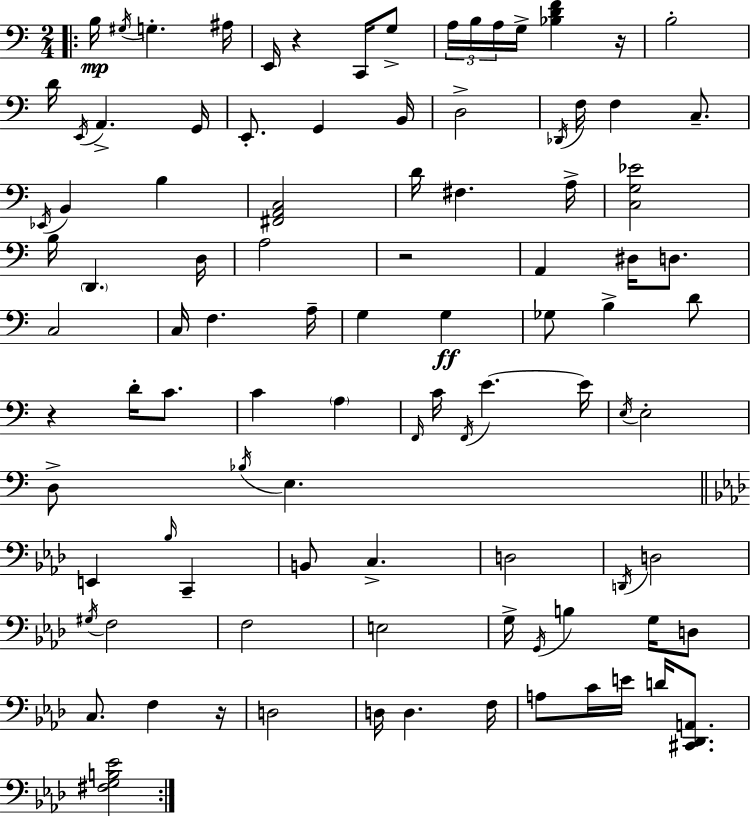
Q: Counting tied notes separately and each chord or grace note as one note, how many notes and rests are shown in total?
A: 97